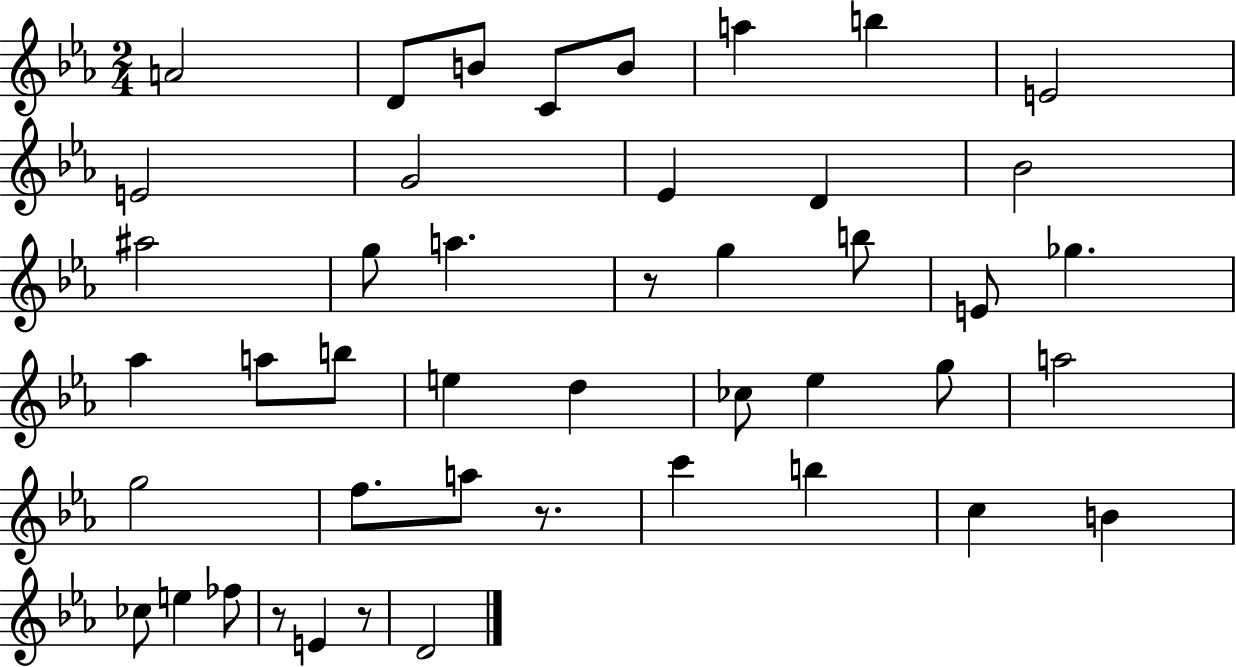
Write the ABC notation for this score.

X:1
T:
M:2/4
L:1/8
K:Eb
=A4 | D =B C =B | =a2 =b2 | =E4 |
=E4 | G4 | E2 D2 | B4 |
^a4 | g =a3 | z g2 =b | =E _g3 |
a2 =a =b | =e2 d2 | _c e2 g | =a4 |
g4 | f3/2 =a z3/2 | c'2 =b2 | c2 =B2 |
_c =e2 _f | z =E2 z | D4 |]